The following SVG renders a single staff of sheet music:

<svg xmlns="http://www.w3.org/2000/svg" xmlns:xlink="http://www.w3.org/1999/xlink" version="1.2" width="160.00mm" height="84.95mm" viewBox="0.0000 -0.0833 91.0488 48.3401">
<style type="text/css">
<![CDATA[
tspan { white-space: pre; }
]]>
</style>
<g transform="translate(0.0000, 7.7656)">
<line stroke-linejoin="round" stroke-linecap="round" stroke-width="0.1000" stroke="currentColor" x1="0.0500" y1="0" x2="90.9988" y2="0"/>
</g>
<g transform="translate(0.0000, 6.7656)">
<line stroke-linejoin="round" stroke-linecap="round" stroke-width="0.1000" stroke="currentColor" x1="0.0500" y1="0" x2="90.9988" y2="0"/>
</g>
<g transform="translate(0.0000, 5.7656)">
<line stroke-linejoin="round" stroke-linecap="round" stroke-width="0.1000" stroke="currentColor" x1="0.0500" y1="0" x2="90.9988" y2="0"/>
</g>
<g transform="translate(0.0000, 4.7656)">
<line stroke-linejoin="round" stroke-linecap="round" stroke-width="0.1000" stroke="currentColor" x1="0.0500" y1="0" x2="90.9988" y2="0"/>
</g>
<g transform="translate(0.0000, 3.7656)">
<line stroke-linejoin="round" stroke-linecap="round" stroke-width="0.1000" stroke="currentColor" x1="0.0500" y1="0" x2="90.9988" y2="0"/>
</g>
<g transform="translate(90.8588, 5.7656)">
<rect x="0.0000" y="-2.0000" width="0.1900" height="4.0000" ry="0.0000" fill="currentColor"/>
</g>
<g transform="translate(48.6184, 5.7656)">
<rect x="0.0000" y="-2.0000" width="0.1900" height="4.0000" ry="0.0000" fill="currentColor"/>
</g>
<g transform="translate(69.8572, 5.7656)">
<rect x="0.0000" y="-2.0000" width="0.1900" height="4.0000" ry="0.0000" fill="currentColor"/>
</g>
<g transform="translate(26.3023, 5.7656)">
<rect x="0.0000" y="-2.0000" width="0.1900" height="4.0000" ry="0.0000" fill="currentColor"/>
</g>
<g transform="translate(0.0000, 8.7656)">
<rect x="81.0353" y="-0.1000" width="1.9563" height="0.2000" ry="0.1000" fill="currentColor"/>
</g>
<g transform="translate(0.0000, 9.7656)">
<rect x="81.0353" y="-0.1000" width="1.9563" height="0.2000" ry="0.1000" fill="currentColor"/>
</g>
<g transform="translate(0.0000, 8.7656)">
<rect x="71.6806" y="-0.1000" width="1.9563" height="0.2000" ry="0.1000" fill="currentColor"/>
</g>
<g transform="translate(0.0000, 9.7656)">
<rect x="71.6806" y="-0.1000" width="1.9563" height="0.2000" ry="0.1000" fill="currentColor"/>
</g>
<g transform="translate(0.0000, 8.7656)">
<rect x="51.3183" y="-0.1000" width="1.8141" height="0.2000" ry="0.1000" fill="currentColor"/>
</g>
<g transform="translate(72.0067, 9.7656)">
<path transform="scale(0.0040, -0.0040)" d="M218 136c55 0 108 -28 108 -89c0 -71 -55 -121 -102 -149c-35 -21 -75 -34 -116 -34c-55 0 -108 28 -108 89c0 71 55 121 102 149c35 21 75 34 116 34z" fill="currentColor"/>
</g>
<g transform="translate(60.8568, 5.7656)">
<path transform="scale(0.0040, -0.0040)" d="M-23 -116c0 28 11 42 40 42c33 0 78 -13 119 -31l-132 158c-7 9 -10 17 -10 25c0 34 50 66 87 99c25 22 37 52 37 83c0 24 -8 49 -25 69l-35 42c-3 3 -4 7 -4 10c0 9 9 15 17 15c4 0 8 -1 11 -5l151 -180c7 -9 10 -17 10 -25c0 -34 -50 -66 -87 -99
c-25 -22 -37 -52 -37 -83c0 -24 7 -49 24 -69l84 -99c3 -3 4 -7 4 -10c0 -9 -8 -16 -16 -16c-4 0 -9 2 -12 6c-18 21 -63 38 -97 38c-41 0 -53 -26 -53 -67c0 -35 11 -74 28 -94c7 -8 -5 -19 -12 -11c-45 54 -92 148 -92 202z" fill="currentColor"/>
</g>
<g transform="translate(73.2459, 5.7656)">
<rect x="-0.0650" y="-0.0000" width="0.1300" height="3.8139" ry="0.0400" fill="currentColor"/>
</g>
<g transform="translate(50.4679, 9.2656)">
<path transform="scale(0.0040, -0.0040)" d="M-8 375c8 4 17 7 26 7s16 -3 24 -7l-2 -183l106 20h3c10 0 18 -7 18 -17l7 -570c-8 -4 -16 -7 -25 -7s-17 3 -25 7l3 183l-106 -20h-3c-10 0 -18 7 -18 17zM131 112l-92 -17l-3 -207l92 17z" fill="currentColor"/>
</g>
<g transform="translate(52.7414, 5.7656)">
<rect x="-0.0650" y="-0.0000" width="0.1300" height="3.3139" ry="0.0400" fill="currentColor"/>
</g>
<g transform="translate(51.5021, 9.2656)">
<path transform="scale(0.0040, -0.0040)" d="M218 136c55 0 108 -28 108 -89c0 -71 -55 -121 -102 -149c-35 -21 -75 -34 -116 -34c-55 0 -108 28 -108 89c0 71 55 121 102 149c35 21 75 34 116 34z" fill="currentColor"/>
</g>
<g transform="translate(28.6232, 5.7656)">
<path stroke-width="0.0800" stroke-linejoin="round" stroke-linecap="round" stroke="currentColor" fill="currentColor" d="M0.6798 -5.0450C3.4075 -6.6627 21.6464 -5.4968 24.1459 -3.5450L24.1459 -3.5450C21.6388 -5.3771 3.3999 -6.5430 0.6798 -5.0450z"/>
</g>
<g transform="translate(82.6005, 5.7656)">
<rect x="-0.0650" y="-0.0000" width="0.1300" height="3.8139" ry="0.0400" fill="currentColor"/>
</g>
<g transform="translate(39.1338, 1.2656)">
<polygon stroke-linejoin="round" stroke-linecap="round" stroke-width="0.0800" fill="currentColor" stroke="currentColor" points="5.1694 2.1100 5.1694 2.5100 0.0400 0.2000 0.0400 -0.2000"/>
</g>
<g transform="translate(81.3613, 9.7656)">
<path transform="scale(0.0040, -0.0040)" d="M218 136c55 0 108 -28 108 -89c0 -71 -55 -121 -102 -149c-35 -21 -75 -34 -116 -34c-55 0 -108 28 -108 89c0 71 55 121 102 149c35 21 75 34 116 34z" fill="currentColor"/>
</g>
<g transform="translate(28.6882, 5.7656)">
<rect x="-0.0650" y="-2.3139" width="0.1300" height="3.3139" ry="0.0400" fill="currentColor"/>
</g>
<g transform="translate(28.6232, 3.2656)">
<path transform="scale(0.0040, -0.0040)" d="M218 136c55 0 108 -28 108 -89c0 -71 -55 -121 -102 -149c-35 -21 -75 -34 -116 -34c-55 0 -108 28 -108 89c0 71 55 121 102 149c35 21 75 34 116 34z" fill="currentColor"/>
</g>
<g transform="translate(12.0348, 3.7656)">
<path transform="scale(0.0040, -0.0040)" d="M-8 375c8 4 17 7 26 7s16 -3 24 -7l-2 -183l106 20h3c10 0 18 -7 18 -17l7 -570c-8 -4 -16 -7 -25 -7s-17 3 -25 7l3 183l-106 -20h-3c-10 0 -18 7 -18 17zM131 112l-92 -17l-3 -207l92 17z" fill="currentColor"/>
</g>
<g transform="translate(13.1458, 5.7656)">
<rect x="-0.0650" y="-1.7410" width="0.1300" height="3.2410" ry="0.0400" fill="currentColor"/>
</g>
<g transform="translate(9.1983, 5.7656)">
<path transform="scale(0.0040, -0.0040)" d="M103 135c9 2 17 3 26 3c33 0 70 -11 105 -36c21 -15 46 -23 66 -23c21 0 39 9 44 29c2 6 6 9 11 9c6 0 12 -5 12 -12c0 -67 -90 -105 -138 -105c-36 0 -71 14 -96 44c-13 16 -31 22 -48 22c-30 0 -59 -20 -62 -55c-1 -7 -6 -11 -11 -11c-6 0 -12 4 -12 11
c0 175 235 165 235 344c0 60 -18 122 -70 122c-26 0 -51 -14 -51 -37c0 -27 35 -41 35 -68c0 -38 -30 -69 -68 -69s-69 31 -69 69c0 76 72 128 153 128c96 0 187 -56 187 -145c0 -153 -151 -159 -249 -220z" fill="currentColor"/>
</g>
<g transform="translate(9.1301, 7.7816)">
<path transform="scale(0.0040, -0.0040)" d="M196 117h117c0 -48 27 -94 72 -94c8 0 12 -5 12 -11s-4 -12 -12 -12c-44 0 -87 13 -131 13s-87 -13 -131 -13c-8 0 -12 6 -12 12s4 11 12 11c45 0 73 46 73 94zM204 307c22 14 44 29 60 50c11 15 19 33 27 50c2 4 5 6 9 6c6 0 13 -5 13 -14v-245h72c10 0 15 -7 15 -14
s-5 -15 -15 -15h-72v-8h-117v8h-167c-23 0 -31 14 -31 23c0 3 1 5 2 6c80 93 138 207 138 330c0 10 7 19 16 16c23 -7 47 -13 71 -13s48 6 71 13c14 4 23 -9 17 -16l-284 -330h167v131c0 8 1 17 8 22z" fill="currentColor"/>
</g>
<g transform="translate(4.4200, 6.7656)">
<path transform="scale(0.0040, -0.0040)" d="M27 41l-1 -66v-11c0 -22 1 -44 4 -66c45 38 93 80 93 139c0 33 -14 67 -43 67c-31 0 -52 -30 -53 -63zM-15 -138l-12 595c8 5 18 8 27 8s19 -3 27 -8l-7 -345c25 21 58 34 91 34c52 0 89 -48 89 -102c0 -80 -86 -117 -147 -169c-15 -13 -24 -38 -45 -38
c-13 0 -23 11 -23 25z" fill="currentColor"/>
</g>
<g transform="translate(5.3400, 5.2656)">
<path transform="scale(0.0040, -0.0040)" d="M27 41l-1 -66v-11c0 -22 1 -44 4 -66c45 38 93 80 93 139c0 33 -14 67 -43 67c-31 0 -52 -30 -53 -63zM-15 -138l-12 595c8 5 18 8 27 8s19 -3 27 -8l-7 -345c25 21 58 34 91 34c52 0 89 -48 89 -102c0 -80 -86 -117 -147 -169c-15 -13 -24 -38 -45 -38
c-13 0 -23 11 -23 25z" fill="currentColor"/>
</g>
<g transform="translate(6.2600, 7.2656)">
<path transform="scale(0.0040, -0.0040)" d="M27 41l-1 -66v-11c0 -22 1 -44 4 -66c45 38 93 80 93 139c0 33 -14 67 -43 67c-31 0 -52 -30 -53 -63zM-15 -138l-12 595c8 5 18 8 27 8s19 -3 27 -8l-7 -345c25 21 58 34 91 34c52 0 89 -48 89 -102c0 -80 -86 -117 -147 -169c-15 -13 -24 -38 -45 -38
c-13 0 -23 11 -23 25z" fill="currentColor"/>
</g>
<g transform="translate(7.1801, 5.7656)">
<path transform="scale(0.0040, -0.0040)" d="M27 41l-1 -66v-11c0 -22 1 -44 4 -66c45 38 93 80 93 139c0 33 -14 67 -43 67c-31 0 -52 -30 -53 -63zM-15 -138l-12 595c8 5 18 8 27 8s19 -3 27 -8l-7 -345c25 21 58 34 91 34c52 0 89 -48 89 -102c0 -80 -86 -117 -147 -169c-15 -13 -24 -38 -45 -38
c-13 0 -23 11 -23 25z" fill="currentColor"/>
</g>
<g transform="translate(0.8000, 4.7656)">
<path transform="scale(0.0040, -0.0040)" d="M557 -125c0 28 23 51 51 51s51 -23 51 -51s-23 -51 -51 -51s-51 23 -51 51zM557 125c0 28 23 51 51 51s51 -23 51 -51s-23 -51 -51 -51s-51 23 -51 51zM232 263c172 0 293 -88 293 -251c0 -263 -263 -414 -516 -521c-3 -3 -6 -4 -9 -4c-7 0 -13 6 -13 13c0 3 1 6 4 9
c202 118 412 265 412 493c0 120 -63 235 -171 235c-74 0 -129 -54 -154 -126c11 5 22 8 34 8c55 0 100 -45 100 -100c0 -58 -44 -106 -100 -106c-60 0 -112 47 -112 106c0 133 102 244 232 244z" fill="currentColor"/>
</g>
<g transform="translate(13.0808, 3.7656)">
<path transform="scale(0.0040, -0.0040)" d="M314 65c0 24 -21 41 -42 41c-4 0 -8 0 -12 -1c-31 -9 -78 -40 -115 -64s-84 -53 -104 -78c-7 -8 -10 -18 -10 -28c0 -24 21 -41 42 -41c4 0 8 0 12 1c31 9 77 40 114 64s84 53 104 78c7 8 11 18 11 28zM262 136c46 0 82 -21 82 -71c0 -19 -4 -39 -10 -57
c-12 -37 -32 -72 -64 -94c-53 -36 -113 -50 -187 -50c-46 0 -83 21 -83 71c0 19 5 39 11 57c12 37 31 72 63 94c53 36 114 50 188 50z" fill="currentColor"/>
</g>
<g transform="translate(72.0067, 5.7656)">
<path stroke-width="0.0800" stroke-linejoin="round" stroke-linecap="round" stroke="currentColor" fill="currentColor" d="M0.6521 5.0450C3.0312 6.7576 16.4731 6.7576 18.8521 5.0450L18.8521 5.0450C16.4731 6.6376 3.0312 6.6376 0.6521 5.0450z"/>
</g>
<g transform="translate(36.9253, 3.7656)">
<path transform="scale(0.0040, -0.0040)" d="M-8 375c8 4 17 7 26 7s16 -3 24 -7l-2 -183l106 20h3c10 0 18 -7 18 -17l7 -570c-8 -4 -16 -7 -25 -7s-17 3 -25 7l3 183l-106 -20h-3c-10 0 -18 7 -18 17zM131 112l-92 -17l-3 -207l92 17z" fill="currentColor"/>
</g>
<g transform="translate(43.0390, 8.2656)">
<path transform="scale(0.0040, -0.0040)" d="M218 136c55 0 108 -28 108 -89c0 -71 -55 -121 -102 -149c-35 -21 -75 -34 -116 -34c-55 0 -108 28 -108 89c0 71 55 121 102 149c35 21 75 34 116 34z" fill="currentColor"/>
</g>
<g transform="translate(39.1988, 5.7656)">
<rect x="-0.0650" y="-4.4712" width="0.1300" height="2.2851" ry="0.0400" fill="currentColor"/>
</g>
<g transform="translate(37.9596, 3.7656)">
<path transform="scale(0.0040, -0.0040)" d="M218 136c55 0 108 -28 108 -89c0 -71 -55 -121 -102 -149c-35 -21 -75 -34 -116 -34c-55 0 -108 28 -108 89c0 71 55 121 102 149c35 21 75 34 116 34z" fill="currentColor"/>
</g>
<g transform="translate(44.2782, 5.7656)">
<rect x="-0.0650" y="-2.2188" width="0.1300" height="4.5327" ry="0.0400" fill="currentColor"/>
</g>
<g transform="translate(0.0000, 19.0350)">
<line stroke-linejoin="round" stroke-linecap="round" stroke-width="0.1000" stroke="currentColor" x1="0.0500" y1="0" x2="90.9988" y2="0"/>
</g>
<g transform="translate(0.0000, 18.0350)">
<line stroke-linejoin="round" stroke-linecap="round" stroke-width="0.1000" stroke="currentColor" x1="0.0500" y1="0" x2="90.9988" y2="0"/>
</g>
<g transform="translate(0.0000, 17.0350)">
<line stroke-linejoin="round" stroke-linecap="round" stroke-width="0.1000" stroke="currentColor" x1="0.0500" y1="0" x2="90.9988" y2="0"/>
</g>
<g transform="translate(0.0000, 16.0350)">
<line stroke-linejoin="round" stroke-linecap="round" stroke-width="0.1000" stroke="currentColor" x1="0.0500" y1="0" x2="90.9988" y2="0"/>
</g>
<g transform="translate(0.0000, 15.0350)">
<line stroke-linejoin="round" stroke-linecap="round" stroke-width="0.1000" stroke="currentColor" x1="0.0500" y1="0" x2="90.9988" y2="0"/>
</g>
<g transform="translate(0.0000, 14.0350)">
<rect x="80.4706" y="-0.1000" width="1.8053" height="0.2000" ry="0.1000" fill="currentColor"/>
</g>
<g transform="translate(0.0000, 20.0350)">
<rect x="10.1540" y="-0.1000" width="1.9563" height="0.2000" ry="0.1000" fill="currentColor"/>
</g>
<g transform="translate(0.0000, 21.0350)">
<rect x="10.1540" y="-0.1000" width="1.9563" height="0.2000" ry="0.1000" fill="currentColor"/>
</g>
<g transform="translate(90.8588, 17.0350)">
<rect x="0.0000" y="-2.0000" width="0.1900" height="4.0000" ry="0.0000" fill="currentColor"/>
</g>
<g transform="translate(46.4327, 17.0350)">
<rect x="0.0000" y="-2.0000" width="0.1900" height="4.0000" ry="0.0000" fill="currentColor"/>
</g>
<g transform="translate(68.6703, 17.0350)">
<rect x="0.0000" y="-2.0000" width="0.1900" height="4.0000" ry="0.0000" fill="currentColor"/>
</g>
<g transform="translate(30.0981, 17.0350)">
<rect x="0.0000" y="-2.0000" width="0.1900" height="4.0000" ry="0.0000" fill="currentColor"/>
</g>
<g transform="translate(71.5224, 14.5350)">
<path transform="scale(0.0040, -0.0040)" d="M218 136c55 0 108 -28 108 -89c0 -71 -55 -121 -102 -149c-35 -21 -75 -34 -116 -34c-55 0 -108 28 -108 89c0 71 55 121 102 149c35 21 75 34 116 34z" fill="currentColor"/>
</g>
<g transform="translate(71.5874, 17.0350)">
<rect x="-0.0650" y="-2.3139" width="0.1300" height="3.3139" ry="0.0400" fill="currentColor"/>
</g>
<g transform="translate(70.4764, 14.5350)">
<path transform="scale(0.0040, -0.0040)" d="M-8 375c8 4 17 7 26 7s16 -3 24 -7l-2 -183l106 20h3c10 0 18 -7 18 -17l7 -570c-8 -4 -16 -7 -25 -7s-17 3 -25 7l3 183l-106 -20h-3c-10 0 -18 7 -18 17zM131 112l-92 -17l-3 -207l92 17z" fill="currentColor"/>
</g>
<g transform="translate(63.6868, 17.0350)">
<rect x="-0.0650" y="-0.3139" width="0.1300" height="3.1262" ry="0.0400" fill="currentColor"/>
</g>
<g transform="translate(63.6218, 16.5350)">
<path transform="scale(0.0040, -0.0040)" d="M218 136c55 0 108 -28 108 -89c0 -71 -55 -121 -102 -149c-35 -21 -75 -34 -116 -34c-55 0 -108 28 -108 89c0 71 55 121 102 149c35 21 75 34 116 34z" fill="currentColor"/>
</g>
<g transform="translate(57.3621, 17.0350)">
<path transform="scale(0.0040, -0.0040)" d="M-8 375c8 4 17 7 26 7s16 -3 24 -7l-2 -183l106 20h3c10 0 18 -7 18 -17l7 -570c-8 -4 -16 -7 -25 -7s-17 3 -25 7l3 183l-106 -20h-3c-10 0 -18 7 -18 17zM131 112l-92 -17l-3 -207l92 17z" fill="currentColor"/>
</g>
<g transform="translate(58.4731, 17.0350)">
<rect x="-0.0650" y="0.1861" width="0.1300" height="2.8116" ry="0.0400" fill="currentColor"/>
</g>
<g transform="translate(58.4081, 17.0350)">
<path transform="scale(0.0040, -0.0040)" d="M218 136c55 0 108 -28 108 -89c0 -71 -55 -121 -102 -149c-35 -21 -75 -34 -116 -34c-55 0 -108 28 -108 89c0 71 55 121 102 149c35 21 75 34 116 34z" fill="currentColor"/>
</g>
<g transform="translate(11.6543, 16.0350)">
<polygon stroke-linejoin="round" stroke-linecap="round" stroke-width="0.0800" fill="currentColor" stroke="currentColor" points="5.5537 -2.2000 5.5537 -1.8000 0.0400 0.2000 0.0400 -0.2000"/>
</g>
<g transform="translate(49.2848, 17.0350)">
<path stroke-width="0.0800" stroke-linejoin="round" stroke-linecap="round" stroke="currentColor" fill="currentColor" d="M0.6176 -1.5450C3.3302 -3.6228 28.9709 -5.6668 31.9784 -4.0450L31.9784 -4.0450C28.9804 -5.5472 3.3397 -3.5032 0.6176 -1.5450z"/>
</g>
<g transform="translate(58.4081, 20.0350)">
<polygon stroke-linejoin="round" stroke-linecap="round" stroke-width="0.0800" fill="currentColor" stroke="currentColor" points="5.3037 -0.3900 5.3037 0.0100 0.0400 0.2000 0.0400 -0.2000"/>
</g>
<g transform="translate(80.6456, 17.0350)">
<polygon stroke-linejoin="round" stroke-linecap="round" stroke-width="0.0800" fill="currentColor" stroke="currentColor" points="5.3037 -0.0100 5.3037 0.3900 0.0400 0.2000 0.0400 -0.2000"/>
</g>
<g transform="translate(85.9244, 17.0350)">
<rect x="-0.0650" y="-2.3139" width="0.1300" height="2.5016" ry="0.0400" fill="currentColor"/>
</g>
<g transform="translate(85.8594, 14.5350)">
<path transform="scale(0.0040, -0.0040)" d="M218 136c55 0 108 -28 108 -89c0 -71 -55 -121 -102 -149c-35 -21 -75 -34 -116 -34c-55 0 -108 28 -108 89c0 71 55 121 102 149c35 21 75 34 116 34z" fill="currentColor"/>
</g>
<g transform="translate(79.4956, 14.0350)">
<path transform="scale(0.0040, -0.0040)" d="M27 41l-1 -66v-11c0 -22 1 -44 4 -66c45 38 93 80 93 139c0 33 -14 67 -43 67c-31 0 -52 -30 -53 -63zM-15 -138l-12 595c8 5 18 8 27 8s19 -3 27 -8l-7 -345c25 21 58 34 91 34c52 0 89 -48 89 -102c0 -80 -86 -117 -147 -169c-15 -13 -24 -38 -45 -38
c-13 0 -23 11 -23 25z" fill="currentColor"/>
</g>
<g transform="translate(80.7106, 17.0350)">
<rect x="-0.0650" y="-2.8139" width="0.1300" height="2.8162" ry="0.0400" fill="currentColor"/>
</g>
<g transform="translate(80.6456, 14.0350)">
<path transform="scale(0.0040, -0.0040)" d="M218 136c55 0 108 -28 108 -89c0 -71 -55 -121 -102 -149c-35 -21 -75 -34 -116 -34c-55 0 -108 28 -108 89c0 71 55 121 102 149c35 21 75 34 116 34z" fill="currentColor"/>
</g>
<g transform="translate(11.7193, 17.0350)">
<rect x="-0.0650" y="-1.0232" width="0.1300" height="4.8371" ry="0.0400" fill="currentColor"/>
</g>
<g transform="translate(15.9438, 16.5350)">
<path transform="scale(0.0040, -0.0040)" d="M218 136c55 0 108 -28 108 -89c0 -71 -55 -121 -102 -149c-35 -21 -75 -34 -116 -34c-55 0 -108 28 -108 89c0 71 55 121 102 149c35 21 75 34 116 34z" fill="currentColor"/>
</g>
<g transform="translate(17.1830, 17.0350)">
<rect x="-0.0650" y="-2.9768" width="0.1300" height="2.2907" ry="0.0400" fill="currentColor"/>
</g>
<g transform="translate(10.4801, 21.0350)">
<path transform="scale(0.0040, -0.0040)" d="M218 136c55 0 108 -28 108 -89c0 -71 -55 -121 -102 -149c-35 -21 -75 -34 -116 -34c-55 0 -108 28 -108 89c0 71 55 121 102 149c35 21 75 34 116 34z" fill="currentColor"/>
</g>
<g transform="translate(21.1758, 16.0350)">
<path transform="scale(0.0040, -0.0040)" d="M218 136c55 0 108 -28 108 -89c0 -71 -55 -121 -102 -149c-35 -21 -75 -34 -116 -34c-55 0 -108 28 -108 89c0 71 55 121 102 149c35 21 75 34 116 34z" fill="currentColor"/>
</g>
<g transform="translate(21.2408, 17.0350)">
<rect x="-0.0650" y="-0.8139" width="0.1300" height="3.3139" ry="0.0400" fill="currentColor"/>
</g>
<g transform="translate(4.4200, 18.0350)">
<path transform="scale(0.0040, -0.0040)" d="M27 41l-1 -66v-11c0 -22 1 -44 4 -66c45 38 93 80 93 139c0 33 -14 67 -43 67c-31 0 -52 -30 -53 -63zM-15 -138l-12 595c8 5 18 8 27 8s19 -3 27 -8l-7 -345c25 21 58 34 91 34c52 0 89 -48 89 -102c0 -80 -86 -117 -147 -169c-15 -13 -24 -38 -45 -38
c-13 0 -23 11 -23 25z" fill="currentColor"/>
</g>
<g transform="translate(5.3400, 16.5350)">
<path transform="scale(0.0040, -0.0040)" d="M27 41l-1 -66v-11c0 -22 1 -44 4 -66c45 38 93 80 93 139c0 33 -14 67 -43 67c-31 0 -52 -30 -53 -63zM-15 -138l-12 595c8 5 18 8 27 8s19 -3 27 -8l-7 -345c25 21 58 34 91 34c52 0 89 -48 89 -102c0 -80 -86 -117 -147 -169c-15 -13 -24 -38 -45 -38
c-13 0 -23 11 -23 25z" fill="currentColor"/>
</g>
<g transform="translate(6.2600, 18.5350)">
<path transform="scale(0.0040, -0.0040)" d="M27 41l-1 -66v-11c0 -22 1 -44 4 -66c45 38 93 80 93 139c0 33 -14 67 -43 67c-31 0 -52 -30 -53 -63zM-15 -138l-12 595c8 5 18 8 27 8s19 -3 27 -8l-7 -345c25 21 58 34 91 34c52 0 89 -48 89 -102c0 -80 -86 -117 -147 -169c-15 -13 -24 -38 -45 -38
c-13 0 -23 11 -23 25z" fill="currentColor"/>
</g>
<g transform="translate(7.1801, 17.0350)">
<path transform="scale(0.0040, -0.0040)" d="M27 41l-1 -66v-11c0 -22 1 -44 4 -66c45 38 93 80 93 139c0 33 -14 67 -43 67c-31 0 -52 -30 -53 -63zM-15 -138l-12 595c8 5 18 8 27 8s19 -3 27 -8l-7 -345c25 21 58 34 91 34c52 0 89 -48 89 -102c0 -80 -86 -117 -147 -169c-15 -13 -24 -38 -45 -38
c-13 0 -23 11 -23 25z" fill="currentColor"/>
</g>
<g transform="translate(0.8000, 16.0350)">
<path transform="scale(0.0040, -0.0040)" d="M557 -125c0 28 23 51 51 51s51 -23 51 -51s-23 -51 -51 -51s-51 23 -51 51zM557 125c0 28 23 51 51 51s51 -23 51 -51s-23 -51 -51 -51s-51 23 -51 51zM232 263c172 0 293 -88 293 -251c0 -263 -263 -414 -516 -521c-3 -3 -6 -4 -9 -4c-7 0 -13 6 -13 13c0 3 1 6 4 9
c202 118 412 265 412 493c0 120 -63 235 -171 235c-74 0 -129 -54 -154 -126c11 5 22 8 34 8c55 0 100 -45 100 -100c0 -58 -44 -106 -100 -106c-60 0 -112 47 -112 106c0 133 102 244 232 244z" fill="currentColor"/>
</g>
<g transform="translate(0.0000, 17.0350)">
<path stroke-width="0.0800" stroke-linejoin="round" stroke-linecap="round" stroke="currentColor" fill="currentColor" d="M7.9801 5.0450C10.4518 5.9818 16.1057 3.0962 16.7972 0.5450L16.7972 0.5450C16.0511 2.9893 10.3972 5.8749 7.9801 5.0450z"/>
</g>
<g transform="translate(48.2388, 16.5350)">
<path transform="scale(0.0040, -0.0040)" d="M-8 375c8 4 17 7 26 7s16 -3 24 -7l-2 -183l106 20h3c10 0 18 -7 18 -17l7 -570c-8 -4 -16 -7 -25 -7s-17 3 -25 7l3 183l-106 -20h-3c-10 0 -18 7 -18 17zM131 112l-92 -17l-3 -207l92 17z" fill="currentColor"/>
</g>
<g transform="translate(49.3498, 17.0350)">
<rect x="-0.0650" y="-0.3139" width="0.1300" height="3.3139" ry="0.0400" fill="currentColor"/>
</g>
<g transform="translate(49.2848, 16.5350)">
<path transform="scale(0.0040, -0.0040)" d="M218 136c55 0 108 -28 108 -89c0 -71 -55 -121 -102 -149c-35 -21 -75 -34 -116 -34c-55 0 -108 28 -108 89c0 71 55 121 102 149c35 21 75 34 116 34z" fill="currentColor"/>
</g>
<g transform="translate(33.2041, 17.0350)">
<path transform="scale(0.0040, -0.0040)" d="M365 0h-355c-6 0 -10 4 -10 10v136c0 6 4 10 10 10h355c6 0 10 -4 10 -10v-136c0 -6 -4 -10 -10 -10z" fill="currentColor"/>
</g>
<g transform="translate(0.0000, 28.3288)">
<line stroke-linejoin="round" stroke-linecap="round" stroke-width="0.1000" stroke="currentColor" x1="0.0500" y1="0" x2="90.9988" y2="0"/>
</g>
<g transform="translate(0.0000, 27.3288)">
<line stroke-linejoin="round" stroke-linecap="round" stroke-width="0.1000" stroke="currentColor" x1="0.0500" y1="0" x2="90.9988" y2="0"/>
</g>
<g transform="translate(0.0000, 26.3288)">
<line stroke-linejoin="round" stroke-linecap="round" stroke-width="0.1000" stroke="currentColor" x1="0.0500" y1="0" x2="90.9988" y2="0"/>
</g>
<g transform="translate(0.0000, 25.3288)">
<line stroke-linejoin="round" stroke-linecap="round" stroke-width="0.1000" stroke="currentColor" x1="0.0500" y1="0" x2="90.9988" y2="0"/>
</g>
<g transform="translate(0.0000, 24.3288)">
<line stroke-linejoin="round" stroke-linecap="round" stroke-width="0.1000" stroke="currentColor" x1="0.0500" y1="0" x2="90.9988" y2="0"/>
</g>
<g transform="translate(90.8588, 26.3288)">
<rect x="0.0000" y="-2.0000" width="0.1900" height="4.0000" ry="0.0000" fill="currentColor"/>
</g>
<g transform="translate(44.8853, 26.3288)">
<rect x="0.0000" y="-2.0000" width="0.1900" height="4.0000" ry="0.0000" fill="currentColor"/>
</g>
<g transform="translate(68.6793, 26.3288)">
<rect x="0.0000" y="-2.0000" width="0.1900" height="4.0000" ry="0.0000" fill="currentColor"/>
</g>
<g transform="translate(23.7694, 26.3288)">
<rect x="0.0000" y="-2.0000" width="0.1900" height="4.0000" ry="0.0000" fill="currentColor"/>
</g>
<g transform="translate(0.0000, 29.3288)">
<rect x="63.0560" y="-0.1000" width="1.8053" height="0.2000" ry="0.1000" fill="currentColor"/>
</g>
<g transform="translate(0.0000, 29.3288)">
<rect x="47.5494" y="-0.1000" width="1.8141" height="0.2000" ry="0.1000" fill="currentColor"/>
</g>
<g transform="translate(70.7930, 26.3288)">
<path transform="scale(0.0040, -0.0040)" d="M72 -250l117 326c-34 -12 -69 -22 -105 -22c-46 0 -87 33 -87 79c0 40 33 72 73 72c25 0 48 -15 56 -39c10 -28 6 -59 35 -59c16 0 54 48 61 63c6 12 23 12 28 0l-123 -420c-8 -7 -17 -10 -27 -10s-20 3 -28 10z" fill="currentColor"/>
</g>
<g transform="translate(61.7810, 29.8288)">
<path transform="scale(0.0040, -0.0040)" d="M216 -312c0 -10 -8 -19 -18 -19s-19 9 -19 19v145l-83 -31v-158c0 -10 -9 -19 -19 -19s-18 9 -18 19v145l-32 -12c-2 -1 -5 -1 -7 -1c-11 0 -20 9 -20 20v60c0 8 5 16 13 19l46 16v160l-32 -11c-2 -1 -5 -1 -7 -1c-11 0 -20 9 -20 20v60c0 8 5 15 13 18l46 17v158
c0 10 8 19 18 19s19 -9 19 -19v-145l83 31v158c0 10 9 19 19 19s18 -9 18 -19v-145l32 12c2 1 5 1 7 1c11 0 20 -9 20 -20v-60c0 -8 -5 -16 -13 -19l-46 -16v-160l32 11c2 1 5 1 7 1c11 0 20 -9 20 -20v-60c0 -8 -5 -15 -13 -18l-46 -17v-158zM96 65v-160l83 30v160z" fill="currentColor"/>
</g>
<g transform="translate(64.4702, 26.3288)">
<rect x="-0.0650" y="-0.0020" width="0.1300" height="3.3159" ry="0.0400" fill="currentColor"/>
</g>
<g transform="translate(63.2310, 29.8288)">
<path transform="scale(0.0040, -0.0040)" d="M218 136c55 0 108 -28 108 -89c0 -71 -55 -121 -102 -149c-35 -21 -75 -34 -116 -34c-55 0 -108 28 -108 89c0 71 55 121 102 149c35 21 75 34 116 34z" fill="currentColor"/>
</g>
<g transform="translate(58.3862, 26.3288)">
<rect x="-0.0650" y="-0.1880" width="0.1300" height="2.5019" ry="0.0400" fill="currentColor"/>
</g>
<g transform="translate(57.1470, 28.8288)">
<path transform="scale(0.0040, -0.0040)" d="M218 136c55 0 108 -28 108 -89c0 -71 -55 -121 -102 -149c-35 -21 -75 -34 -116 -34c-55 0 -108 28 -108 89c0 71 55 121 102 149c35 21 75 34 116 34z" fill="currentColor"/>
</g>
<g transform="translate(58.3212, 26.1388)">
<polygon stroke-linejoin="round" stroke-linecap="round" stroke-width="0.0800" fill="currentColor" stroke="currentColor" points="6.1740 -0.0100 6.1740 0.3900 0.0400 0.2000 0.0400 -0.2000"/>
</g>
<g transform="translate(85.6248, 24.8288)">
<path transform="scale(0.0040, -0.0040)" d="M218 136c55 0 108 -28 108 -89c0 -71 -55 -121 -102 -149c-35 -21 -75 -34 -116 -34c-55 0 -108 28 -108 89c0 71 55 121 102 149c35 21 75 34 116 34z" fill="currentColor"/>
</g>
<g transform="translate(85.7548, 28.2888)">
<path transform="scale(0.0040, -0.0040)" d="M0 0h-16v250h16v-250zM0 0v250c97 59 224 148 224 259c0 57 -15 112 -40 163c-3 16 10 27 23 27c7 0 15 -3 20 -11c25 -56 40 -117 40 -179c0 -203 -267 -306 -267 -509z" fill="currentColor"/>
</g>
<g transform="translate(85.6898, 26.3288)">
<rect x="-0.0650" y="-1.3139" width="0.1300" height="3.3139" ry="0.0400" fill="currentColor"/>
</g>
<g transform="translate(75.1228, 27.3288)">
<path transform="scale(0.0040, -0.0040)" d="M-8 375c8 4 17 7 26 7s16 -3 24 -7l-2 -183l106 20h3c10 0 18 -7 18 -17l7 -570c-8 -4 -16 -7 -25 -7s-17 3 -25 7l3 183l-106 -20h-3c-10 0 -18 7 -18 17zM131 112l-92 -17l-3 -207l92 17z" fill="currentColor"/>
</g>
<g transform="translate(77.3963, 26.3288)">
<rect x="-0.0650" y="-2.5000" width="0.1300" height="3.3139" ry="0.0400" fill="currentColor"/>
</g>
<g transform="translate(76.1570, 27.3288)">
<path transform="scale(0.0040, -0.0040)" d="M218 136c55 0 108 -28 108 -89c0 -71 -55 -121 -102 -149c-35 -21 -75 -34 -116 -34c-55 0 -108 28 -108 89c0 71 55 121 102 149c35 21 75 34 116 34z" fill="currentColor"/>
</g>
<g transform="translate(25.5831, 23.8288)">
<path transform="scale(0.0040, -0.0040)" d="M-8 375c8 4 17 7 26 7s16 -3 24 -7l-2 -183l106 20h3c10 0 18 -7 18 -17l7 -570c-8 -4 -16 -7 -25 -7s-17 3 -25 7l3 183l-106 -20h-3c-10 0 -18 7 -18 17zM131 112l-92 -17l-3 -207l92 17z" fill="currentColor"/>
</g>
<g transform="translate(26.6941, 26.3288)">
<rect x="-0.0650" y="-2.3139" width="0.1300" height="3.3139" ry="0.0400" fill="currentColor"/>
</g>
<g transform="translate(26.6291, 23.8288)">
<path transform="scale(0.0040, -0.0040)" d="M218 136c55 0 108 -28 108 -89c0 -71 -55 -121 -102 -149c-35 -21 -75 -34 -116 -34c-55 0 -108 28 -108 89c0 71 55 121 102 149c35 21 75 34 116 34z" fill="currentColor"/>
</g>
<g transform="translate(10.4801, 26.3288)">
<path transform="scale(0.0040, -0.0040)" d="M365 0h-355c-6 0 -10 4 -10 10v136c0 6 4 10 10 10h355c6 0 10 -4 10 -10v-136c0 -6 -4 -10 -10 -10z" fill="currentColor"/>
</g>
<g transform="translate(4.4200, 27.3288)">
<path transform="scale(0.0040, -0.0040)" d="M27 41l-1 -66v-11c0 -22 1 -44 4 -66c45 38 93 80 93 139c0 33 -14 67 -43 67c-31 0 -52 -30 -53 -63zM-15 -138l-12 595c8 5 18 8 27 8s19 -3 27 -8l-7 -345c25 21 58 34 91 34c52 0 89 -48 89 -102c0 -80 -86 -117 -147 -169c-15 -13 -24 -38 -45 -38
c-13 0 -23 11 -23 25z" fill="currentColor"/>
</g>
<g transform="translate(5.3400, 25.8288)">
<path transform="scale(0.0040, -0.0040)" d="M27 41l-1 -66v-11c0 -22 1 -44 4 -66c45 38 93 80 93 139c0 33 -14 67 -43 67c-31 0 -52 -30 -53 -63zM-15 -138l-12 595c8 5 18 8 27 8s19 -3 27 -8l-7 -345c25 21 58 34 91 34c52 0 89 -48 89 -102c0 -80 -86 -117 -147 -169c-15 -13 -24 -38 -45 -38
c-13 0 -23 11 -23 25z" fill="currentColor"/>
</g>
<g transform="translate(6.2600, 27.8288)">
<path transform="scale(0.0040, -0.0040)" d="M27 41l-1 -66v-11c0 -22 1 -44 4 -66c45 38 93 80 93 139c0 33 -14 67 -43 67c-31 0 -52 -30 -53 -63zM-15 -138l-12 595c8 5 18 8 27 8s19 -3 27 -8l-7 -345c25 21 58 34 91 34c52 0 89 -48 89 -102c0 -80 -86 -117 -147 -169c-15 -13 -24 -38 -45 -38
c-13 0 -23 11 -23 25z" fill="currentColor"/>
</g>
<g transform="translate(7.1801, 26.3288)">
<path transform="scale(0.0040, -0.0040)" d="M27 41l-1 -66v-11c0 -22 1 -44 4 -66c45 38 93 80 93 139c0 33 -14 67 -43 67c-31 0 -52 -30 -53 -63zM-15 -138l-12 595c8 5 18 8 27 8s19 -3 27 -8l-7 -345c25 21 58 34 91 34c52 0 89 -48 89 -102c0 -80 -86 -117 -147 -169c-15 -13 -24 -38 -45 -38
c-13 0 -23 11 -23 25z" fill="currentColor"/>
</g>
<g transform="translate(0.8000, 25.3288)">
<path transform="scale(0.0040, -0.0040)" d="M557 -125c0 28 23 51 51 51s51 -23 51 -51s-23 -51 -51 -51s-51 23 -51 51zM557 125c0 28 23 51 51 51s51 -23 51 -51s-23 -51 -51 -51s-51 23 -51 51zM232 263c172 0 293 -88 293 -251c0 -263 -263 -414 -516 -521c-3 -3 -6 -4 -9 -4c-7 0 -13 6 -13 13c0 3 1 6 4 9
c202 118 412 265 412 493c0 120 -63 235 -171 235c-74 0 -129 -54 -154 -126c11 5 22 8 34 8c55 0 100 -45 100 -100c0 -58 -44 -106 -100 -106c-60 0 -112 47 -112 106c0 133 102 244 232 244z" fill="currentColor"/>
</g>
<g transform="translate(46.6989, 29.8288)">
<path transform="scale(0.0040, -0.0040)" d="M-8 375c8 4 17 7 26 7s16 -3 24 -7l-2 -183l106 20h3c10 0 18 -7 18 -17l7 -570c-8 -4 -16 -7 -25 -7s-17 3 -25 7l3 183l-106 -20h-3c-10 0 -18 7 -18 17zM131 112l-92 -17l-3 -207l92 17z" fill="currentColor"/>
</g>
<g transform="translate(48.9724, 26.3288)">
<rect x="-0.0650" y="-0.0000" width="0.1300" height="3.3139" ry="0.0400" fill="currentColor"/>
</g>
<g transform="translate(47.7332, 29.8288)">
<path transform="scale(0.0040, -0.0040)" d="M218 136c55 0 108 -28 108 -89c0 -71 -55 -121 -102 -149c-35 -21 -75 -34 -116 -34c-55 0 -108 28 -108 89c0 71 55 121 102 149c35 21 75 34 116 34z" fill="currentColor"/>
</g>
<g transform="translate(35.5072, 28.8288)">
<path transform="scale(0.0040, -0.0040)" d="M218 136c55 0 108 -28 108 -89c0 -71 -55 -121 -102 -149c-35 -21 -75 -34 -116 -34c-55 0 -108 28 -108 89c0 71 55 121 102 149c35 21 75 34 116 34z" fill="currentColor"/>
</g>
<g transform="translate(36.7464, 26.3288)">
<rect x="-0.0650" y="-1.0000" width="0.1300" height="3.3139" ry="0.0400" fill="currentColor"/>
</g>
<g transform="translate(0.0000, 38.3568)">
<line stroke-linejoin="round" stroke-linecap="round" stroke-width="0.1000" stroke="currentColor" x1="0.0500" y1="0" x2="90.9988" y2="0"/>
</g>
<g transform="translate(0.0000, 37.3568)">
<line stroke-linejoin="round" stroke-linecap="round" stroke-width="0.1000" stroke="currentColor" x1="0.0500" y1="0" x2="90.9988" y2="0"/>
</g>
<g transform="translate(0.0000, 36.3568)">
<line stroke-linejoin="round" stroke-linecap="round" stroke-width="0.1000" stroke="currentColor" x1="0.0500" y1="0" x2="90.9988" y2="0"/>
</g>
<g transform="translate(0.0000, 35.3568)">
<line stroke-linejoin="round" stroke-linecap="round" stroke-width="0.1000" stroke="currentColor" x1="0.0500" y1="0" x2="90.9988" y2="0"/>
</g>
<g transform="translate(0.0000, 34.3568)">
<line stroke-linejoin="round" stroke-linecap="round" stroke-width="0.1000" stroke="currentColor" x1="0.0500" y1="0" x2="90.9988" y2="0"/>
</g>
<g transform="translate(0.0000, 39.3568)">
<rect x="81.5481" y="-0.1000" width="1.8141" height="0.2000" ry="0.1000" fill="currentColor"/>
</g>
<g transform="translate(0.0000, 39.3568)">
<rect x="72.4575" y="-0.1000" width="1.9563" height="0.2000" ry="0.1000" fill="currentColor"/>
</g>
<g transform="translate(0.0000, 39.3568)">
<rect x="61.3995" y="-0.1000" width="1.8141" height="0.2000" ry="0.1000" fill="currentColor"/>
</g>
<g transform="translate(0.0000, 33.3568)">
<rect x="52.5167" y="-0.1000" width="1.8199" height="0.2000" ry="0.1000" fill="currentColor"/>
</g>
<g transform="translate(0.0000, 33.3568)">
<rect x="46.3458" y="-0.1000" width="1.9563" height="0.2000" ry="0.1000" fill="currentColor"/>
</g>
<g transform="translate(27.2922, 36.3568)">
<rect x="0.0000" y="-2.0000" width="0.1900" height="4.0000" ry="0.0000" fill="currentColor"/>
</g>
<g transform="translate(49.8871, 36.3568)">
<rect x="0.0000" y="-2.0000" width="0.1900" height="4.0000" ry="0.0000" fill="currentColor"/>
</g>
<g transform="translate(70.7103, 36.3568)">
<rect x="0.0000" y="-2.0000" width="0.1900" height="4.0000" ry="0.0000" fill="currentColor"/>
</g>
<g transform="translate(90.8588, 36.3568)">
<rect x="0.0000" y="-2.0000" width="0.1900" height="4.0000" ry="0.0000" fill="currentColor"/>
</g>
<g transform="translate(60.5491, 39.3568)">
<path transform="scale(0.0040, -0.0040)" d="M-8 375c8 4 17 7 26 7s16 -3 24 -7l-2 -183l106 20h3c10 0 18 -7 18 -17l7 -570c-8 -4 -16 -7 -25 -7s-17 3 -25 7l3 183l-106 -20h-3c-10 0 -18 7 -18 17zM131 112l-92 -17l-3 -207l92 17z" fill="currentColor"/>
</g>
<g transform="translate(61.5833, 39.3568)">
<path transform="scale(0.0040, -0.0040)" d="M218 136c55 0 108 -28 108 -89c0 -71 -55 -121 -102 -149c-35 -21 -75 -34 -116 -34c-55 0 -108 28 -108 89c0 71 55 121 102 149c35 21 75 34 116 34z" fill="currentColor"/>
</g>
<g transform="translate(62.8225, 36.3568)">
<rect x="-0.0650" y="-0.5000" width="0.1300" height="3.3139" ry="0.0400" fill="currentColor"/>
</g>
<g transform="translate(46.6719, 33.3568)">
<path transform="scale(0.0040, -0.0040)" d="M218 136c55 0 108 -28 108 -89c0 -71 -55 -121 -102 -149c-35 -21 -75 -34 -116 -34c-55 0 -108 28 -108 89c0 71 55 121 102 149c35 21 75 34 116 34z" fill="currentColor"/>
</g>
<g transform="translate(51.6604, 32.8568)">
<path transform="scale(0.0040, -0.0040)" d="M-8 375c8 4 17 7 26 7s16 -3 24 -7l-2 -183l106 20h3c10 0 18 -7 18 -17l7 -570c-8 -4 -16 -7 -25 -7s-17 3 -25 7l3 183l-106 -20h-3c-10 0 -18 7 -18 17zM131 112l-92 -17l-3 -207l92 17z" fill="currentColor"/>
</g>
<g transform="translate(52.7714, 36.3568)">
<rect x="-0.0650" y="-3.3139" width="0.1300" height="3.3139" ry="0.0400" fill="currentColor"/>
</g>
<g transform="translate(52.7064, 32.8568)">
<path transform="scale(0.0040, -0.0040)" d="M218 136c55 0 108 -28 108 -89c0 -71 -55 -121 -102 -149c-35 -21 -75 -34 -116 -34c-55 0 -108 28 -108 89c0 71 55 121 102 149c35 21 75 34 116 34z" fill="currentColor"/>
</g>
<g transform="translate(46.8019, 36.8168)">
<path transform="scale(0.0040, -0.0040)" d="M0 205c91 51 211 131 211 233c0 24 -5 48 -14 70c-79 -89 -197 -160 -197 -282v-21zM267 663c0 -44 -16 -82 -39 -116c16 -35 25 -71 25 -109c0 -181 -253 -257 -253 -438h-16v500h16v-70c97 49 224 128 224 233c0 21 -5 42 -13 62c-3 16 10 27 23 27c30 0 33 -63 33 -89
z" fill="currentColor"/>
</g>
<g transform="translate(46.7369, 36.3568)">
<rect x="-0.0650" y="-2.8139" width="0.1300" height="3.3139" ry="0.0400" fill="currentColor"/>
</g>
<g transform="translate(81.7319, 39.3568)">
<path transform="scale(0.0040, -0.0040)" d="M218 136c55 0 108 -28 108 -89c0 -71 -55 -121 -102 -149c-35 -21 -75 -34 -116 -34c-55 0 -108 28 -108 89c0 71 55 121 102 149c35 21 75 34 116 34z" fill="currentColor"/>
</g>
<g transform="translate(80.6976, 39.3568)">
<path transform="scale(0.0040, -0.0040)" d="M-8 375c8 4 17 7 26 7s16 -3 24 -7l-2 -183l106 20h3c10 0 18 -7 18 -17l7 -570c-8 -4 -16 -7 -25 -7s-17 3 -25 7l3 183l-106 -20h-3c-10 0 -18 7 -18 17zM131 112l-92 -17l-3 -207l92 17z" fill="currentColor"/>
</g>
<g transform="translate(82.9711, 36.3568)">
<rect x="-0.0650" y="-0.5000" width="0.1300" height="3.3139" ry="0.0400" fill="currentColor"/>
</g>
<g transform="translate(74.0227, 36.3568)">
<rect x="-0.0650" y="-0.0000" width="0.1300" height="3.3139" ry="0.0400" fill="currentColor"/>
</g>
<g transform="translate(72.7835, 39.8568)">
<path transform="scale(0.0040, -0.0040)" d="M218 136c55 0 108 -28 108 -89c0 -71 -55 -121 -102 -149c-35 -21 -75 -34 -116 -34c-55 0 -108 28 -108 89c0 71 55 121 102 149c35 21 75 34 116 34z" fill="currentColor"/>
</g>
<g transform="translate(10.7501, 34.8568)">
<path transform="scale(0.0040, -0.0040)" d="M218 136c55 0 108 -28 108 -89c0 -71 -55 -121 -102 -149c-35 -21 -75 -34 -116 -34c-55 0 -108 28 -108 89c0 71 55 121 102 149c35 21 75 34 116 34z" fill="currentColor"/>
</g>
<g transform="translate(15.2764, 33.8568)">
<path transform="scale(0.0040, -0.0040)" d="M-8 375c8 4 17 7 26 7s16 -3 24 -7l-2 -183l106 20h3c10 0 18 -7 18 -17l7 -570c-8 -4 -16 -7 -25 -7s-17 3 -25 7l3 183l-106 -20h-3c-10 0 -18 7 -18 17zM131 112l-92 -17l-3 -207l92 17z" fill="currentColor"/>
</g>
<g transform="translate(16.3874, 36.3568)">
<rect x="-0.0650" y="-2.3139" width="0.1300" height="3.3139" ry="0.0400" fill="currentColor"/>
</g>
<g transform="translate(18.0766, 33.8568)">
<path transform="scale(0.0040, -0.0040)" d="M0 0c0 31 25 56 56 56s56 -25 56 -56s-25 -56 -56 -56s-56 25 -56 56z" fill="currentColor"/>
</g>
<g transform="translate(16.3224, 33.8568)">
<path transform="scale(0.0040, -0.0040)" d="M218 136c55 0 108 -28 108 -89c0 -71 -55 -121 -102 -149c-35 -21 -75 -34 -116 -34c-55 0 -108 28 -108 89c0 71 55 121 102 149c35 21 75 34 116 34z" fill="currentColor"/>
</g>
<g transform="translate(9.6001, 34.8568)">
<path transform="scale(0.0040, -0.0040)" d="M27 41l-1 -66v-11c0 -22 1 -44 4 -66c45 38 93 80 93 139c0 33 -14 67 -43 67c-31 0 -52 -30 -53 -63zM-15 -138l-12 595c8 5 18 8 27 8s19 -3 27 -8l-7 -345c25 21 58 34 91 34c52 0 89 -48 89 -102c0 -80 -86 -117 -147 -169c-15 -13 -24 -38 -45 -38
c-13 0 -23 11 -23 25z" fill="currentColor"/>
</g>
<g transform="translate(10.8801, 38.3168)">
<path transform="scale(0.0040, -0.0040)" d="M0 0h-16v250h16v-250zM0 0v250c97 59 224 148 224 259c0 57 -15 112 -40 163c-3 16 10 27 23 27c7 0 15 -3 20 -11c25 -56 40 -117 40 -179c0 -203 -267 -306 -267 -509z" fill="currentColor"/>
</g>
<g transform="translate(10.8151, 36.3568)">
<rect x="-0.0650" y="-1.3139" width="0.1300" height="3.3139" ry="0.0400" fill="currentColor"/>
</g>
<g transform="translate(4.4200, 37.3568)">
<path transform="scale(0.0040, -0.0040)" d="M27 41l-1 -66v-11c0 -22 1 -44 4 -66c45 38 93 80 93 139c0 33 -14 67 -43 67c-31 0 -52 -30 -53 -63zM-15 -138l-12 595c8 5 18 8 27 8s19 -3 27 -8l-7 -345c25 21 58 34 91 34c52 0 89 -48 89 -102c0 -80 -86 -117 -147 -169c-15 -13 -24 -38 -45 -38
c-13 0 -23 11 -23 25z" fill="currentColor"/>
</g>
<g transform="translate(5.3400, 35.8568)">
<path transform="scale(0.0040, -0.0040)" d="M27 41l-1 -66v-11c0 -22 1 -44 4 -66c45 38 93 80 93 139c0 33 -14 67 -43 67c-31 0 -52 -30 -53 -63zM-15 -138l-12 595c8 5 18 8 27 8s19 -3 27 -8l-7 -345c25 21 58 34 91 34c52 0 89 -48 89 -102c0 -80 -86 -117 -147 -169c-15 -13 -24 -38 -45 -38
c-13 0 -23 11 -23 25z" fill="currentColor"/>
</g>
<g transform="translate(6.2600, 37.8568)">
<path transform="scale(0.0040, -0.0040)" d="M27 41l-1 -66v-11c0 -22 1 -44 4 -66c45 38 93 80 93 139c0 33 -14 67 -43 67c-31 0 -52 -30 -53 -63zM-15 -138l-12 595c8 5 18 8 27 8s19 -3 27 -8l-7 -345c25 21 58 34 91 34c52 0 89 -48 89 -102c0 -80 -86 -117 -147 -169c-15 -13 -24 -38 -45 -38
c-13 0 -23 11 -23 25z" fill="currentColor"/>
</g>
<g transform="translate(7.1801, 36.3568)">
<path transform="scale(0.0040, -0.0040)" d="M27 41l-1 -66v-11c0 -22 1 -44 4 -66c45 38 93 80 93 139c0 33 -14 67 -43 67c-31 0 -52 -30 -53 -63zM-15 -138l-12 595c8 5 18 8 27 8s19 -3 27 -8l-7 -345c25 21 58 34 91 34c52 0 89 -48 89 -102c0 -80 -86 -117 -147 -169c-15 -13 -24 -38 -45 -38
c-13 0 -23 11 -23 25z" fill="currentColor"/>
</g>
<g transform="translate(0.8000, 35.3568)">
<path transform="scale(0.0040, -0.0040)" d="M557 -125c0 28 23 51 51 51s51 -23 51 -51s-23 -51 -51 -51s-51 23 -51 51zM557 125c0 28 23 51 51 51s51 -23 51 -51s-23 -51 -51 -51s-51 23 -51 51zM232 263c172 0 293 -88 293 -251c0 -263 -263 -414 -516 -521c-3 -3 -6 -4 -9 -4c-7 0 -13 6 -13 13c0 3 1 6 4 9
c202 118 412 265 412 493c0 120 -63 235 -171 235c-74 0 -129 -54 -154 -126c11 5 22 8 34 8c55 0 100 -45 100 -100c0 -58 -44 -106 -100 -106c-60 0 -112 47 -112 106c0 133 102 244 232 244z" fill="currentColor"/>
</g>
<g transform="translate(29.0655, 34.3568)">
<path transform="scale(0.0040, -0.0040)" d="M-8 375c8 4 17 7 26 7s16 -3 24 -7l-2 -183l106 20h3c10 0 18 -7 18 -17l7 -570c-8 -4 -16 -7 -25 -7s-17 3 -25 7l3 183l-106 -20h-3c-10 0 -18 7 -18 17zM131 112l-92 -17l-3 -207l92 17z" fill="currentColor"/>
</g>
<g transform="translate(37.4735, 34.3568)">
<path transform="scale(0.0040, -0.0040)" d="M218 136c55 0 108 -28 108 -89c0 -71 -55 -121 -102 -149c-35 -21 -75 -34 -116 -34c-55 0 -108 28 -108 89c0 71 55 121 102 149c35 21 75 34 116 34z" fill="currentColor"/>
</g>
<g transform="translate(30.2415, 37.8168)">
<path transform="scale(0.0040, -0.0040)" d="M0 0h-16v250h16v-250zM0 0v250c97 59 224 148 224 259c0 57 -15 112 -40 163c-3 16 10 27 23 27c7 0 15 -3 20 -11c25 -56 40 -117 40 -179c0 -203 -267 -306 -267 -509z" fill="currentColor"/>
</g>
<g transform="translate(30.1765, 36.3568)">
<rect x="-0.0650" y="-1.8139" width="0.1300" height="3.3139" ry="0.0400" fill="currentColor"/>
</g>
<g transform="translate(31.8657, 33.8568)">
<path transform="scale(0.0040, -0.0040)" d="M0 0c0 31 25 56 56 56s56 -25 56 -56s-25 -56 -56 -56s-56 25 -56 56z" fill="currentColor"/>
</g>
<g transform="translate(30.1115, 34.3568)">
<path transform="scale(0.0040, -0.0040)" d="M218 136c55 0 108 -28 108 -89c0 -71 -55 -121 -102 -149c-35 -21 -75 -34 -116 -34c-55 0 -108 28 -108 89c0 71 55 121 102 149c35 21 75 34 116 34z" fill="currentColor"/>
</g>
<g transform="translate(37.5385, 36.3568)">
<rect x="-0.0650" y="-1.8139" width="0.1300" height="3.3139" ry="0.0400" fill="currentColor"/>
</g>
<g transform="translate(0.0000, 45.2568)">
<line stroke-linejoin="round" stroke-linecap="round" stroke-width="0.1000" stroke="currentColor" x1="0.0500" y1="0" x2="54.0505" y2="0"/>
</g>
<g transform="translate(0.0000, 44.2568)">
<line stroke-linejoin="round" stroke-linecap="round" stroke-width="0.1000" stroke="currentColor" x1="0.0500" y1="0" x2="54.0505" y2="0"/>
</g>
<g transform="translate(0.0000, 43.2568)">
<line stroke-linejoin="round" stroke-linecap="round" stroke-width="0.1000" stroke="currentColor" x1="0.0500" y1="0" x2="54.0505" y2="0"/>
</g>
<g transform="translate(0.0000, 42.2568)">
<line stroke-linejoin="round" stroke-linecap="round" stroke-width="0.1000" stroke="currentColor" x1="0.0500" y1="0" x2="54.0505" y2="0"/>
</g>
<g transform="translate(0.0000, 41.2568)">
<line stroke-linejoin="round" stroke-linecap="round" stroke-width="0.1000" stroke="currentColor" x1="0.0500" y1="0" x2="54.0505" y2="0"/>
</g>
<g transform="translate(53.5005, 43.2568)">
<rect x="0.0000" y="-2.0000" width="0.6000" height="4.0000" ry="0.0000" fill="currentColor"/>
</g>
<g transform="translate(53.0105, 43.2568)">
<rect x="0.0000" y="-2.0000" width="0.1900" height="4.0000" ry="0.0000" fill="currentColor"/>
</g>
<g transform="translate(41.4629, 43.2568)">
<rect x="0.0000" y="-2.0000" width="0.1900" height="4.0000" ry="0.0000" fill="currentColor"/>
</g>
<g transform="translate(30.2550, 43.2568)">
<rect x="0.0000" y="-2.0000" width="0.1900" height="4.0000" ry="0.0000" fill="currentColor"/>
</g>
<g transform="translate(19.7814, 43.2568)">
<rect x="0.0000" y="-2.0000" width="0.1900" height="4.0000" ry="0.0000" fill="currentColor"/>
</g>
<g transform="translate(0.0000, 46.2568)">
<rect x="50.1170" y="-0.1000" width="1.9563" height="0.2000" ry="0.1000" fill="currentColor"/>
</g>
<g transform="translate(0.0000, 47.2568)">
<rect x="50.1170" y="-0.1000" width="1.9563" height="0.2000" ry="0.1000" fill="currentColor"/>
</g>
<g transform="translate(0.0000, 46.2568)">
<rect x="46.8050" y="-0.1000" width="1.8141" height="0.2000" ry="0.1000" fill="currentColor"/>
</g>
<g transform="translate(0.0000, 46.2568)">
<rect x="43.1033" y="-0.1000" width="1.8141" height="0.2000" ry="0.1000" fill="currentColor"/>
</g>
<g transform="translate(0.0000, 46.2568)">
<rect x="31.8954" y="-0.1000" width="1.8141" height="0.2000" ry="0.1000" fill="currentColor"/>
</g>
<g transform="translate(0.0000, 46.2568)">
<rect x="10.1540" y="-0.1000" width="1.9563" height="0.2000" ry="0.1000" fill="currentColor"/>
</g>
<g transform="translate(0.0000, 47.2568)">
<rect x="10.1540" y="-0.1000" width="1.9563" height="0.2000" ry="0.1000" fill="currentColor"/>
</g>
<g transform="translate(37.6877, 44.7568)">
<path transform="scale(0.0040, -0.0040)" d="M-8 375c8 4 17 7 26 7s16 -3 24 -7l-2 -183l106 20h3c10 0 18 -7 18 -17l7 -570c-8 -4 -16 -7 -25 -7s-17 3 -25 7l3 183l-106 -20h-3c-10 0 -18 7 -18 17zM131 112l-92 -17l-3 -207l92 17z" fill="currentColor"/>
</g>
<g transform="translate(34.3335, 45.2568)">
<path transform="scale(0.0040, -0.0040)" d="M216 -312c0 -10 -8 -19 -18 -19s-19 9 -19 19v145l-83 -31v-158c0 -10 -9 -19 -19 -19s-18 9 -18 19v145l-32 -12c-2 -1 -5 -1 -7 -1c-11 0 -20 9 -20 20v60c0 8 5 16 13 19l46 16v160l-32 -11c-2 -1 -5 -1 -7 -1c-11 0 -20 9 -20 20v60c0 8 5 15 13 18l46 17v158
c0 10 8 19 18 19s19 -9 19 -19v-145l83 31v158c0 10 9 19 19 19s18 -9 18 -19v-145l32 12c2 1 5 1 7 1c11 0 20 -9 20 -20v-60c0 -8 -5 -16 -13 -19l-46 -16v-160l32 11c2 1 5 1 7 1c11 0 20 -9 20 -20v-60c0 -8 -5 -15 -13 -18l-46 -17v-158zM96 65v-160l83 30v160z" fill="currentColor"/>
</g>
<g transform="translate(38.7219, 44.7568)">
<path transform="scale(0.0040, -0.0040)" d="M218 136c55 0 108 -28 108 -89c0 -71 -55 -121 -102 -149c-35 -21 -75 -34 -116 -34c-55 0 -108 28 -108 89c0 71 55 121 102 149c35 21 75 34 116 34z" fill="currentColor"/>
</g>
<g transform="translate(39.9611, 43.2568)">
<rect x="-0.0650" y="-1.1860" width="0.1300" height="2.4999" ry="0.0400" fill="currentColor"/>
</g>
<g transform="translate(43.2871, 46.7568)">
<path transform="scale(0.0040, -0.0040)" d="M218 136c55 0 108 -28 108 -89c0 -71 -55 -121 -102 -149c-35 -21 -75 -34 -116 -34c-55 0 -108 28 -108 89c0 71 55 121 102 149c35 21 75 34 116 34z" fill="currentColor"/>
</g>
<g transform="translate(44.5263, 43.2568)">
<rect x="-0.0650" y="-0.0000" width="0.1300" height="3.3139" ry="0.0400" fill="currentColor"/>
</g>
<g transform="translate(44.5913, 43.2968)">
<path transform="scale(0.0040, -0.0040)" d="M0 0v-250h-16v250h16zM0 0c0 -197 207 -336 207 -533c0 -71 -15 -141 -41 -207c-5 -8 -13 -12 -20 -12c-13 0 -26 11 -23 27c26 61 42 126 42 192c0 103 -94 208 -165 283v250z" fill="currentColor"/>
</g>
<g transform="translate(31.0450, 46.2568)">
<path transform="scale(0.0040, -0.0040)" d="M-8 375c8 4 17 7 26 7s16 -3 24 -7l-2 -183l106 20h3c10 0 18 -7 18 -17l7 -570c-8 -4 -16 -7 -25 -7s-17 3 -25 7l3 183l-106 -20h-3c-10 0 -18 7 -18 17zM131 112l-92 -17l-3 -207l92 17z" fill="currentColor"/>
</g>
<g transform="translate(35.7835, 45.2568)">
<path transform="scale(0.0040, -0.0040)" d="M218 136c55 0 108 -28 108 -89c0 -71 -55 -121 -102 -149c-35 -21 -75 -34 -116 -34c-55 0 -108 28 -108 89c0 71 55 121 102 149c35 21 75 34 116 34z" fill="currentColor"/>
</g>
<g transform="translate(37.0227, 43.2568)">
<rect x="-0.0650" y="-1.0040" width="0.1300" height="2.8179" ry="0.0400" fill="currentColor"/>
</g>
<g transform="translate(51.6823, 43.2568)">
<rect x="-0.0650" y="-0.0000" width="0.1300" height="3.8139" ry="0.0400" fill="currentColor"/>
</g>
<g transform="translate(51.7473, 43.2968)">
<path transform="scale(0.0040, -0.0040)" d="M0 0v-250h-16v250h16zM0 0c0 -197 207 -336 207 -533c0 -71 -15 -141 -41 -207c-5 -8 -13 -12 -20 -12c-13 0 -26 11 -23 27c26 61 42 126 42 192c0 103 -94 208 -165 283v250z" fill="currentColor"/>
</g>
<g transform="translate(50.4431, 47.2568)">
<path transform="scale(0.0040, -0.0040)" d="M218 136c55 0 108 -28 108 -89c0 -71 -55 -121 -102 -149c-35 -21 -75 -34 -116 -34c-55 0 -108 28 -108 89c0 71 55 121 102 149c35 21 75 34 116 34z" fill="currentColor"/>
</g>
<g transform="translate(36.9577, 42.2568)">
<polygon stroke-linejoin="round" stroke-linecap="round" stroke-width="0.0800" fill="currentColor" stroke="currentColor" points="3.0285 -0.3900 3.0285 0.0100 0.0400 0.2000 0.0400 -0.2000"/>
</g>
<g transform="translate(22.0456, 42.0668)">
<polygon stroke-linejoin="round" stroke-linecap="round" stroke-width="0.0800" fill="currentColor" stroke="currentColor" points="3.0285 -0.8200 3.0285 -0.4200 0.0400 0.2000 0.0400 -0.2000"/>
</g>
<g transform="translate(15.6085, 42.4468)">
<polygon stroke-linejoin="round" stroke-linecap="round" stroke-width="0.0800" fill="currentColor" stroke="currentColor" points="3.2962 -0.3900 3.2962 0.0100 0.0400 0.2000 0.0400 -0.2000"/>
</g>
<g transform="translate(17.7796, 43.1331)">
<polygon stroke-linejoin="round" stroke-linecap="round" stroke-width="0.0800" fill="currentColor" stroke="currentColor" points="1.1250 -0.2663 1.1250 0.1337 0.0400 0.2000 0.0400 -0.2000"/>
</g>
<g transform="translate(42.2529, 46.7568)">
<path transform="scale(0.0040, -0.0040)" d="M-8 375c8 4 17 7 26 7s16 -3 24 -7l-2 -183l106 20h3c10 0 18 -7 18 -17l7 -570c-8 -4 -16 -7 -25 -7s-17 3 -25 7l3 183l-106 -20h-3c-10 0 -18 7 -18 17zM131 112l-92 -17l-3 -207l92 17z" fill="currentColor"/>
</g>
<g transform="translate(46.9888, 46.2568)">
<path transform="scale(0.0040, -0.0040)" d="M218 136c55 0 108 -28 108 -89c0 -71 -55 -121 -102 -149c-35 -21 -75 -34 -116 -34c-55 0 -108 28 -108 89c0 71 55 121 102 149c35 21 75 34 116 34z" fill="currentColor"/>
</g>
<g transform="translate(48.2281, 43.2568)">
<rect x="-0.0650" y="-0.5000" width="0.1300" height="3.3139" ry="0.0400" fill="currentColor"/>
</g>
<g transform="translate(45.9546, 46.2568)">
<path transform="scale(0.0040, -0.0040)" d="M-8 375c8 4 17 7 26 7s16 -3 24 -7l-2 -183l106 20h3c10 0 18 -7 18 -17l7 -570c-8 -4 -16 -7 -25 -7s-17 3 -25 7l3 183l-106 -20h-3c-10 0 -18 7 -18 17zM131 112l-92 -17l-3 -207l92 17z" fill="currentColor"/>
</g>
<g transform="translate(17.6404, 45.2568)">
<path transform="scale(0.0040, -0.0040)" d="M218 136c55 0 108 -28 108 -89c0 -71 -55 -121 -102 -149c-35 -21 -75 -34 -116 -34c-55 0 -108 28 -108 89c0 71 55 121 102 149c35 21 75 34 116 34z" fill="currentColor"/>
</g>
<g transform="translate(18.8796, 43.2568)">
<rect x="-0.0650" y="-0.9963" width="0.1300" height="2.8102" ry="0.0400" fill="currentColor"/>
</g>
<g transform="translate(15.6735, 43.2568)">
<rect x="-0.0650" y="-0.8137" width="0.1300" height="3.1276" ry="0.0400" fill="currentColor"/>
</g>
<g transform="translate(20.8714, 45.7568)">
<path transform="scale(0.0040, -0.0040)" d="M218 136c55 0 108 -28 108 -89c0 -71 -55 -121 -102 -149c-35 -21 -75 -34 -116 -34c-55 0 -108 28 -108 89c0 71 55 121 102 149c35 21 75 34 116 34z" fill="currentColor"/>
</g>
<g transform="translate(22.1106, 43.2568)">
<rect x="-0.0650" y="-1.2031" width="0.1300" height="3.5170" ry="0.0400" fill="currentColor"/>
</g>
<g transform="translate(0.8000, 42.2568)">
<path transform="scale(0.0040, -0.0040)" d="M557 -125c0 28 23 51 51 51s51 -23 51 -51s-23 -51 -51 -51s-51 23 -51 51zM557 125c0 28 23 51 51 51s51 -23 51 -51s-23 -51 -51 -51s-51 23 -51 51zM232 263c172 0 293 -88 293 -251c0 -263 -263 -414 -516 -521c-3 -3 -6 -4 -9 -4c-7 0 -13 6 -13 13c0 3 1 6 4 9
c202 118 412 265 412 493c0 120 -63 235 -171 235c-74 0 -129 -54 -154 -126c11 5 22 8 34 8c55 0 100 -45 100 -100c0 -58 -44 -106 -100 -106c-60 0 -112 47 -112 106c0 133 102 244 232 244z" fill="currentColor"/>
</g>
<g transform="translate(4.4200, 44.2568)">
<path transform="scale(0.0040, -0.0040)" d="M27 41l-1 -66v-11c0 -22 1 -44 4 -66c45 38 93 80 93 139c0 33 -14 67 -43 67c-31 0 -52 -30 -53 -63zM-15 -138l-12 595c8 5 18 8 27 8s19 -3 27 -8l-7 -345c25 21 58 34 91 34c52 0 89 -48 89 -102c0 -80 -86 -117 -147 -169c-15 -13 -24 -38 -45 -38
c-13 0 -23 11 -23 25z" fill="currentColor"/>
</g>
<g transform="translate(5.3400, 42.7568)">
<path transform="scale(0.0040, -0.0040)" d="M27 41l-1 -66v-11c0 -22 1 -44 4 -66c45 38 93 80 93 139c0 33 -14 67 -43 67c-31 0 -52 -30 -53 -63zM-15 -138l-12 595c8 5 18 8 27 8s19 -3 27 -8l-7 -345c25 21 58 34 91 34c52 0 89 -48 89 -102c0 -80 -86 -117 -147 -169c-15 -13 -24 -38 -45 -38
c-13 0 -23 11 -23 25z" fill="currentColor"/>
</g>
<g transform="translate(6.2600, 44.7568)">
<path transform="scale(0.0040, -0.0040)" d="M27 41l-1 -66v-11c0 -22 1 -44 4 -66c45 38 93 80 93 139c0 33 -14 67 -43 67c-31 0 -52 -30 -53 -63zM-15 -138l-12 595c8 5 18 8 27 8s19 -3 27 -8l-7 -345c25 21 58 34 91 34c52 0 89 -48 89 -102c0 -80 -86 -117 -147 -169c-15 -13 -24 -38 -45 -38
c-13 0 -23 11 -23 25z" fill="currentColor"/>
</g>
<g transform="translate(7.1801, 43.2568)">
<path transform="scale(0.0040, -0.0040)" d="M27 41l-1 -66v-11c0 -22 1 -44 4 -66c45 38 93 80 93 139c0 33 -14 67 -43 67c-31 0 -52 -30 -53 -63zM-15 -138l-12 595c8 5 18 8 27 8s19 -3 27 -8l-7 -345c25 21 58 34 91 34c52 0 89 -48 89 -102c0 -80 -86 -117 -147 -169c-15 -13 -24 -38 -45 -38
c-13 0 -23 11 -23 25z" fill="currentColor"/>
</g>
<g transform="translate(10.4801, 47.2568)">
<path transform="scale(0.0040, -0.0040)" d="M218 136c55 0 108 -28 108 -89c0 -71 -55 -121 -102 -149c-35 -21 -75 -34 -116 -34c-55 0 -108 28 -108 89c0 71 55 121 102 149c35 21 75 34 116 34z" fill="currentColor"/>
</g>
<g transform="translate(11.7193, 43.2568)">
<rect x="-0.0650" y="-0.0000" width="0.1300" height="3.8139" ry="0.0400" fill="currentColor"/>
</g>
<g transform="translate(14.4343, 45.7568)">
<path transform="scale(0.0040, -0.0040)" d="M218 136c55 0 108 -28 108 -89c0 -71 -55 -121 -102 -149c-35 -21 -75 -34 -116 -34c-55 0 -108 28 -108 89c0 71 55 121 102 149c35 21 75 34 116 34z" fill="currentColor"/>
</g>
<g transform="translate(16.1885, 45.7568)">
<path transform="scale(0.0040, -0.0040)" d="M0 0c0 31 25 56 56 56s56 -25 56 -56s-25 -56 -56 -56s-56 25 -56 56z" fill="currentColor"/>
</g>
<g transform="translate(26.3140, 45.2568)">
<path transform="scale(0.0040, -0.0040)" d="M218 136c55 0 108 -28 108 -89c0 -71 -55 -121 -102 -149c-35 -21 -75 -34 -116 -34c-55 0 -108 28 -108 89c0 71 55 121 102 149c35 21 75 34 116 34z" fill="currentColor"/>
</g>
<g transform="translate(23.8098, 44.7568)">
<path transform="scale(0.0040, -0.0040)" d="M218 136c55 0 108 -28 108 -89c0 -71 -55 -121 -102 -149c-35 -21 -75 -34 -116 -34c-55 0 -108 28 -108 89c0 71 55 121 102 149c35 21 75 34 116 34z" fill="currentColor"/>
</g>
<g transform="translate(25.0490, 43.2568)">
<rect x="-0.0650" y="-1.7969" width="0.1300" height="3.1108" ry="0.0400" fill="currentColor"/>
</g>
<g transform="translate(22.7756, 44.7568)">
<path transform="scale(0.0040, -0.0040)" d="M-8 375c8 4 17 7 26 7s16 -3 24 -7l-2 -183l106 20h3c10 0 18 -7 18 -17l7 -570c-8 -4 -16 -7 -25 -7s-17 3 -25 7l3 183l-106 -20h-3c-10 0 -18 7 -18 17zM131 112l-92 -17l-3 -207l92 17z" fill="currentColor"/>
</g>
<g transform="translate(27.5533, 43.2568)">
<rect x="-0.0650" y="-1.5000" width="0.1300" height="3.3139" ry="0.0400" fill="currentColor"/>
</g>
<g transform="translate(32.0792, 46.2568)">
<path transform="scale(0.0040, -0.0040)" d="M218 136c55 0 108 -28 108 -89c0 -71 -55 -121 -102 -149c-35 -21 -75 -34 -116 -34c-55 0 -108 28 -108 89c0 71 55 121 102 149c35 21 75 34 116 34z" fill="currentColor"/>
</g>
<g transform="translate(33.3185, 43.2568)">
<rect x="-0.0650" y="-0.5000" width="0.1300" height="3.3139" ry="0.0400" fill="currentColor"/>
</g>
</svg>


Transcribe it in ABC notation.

X:1
T:
M:2/4
L:1/8
K:Ab clef=bass
=A,4 | (B,2 =A, F,, | =D,,2) z2 | (C,,2 C,,2 |
C,, E,) F,2 | z4 | (=E,2 =D, =E, | =B,2 _C) =B, |
z4 | =B,2 F,,2 | =D,,2 F,, ^D,, | z =B,,2 G, |
_G, =B,3 | =A,3/2 =A,2 C/2 | =D2 =E,,2 | D,,2 =E,,2 |
C,,2 F,,3/2 G,,/2 | F,, =A,, G,,2 | =E,,2 ^G,, =A,, | =D,, =E,,2 C,, |]